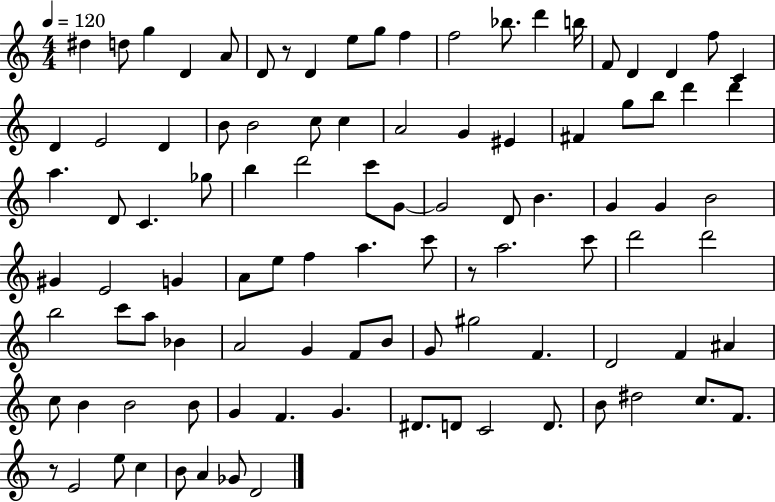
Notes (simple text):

D#5/q D5/e G5/q D4/q A4/e D4/e R/e D4/q E5/e G5/e F5/q F5/h Bb5/e. D6/q B5/s F4/e D4/q D4/q F5/e C4/q D4/q E4/h D4/q B4/e B4/h C5/e C5/q A4/h G4/q E#4/q F#4/q G5/e B5/e D6/q D6/q A5/q. D4/e C4/q. Gb5/e B5/q D6/h C6/e G4/e G4/h D4/e B4/q. G4/q G4/q B4/h G#4/q E4/h G4/q A4/e E5/e F5/q A5/q. C6/e R/e A5/h. C6/e D6/h D6/h B5/h C6/e A5/e Bb4/q A4/h G4/q F4/e B4/e G4/e G#5/h F4/q. D4/h F4/q A#4/q C5/e B4/q B4/h B4/e G4/q F4/q. G4/q. D#4/e. D4/e C4/h D4/e. B4/e D#5/h C5/e. F4/e. R/e E4/h E5/e C5/q B4/e A4/q Gb4/e D4/h